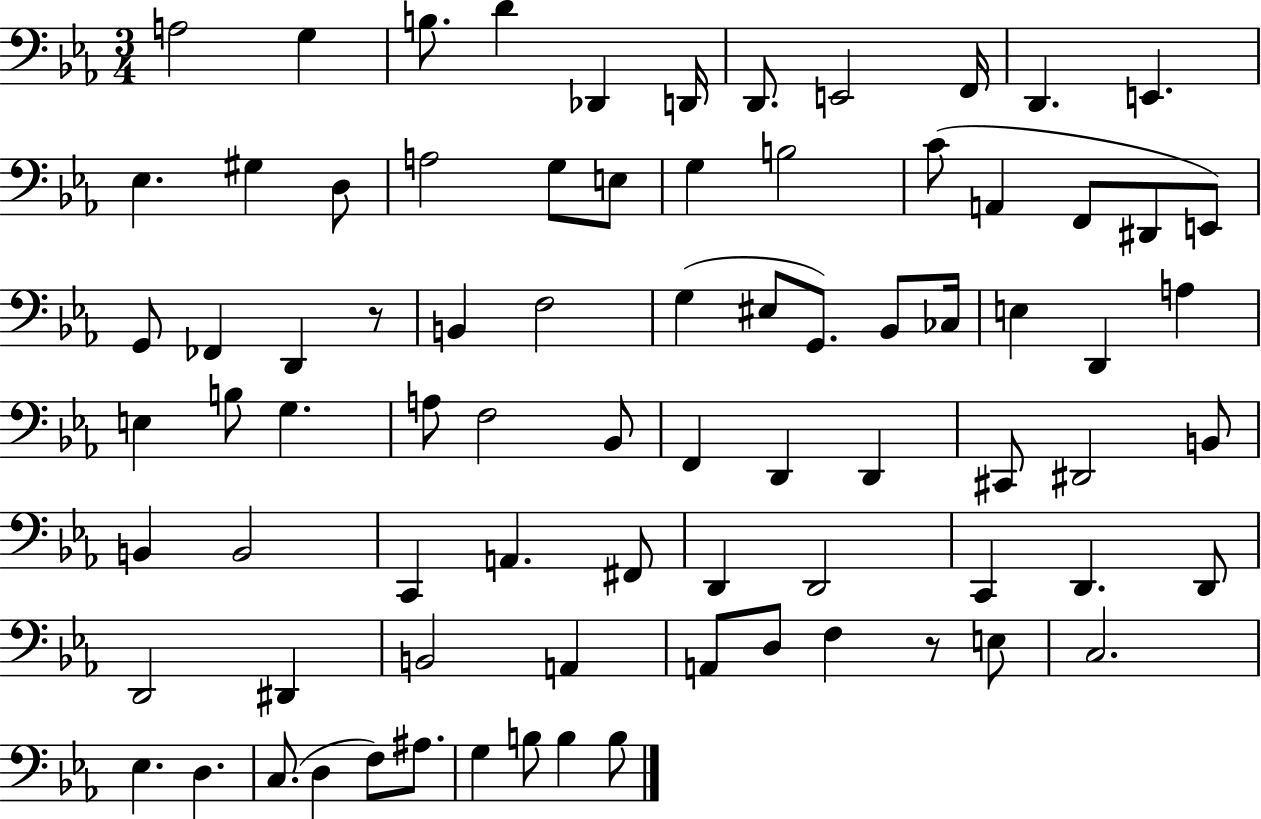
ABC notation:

X:1
T:
M:3/4
L:1/8
K:Eb clef=bass
=A,4 G,2 | =B,3/2 D2 _D,,2 =D,,/2 | D,,3/2 =E,,4 F,,/2 | D,,3 =E,,3 |
E,3 ^G,2 D, | =A,4 G, =E, | G,2 =B,4 | (C =A,,2 F,, ^D,, =E,,) |
G,, _F,,2 D,,2 z | =B,,2 F,4 | (G,2 ^E, G,,3/2) B,, _C,/2 | =E,2 D,,2 =A,2 |
=E,2 =B, G,3 | =A, F,4 B,, | F,,2 D,,2 D,,2 | ^C,, ^D,,4 =B,, |
=B,,2 =B,,4 | C,,2 =A,,3 ^F,, | D,,2 D,,4 | C,,2 D,,3 D,, |
D,,4 ^D,,2 | =B,,4 =A,,2 | =A,, D, F,2 z =E, | C,6 |
E,3 D,3 | (C,3/2 D,2 F,) ^A,3/2 | G,2 =B, =B,2 =B, |]